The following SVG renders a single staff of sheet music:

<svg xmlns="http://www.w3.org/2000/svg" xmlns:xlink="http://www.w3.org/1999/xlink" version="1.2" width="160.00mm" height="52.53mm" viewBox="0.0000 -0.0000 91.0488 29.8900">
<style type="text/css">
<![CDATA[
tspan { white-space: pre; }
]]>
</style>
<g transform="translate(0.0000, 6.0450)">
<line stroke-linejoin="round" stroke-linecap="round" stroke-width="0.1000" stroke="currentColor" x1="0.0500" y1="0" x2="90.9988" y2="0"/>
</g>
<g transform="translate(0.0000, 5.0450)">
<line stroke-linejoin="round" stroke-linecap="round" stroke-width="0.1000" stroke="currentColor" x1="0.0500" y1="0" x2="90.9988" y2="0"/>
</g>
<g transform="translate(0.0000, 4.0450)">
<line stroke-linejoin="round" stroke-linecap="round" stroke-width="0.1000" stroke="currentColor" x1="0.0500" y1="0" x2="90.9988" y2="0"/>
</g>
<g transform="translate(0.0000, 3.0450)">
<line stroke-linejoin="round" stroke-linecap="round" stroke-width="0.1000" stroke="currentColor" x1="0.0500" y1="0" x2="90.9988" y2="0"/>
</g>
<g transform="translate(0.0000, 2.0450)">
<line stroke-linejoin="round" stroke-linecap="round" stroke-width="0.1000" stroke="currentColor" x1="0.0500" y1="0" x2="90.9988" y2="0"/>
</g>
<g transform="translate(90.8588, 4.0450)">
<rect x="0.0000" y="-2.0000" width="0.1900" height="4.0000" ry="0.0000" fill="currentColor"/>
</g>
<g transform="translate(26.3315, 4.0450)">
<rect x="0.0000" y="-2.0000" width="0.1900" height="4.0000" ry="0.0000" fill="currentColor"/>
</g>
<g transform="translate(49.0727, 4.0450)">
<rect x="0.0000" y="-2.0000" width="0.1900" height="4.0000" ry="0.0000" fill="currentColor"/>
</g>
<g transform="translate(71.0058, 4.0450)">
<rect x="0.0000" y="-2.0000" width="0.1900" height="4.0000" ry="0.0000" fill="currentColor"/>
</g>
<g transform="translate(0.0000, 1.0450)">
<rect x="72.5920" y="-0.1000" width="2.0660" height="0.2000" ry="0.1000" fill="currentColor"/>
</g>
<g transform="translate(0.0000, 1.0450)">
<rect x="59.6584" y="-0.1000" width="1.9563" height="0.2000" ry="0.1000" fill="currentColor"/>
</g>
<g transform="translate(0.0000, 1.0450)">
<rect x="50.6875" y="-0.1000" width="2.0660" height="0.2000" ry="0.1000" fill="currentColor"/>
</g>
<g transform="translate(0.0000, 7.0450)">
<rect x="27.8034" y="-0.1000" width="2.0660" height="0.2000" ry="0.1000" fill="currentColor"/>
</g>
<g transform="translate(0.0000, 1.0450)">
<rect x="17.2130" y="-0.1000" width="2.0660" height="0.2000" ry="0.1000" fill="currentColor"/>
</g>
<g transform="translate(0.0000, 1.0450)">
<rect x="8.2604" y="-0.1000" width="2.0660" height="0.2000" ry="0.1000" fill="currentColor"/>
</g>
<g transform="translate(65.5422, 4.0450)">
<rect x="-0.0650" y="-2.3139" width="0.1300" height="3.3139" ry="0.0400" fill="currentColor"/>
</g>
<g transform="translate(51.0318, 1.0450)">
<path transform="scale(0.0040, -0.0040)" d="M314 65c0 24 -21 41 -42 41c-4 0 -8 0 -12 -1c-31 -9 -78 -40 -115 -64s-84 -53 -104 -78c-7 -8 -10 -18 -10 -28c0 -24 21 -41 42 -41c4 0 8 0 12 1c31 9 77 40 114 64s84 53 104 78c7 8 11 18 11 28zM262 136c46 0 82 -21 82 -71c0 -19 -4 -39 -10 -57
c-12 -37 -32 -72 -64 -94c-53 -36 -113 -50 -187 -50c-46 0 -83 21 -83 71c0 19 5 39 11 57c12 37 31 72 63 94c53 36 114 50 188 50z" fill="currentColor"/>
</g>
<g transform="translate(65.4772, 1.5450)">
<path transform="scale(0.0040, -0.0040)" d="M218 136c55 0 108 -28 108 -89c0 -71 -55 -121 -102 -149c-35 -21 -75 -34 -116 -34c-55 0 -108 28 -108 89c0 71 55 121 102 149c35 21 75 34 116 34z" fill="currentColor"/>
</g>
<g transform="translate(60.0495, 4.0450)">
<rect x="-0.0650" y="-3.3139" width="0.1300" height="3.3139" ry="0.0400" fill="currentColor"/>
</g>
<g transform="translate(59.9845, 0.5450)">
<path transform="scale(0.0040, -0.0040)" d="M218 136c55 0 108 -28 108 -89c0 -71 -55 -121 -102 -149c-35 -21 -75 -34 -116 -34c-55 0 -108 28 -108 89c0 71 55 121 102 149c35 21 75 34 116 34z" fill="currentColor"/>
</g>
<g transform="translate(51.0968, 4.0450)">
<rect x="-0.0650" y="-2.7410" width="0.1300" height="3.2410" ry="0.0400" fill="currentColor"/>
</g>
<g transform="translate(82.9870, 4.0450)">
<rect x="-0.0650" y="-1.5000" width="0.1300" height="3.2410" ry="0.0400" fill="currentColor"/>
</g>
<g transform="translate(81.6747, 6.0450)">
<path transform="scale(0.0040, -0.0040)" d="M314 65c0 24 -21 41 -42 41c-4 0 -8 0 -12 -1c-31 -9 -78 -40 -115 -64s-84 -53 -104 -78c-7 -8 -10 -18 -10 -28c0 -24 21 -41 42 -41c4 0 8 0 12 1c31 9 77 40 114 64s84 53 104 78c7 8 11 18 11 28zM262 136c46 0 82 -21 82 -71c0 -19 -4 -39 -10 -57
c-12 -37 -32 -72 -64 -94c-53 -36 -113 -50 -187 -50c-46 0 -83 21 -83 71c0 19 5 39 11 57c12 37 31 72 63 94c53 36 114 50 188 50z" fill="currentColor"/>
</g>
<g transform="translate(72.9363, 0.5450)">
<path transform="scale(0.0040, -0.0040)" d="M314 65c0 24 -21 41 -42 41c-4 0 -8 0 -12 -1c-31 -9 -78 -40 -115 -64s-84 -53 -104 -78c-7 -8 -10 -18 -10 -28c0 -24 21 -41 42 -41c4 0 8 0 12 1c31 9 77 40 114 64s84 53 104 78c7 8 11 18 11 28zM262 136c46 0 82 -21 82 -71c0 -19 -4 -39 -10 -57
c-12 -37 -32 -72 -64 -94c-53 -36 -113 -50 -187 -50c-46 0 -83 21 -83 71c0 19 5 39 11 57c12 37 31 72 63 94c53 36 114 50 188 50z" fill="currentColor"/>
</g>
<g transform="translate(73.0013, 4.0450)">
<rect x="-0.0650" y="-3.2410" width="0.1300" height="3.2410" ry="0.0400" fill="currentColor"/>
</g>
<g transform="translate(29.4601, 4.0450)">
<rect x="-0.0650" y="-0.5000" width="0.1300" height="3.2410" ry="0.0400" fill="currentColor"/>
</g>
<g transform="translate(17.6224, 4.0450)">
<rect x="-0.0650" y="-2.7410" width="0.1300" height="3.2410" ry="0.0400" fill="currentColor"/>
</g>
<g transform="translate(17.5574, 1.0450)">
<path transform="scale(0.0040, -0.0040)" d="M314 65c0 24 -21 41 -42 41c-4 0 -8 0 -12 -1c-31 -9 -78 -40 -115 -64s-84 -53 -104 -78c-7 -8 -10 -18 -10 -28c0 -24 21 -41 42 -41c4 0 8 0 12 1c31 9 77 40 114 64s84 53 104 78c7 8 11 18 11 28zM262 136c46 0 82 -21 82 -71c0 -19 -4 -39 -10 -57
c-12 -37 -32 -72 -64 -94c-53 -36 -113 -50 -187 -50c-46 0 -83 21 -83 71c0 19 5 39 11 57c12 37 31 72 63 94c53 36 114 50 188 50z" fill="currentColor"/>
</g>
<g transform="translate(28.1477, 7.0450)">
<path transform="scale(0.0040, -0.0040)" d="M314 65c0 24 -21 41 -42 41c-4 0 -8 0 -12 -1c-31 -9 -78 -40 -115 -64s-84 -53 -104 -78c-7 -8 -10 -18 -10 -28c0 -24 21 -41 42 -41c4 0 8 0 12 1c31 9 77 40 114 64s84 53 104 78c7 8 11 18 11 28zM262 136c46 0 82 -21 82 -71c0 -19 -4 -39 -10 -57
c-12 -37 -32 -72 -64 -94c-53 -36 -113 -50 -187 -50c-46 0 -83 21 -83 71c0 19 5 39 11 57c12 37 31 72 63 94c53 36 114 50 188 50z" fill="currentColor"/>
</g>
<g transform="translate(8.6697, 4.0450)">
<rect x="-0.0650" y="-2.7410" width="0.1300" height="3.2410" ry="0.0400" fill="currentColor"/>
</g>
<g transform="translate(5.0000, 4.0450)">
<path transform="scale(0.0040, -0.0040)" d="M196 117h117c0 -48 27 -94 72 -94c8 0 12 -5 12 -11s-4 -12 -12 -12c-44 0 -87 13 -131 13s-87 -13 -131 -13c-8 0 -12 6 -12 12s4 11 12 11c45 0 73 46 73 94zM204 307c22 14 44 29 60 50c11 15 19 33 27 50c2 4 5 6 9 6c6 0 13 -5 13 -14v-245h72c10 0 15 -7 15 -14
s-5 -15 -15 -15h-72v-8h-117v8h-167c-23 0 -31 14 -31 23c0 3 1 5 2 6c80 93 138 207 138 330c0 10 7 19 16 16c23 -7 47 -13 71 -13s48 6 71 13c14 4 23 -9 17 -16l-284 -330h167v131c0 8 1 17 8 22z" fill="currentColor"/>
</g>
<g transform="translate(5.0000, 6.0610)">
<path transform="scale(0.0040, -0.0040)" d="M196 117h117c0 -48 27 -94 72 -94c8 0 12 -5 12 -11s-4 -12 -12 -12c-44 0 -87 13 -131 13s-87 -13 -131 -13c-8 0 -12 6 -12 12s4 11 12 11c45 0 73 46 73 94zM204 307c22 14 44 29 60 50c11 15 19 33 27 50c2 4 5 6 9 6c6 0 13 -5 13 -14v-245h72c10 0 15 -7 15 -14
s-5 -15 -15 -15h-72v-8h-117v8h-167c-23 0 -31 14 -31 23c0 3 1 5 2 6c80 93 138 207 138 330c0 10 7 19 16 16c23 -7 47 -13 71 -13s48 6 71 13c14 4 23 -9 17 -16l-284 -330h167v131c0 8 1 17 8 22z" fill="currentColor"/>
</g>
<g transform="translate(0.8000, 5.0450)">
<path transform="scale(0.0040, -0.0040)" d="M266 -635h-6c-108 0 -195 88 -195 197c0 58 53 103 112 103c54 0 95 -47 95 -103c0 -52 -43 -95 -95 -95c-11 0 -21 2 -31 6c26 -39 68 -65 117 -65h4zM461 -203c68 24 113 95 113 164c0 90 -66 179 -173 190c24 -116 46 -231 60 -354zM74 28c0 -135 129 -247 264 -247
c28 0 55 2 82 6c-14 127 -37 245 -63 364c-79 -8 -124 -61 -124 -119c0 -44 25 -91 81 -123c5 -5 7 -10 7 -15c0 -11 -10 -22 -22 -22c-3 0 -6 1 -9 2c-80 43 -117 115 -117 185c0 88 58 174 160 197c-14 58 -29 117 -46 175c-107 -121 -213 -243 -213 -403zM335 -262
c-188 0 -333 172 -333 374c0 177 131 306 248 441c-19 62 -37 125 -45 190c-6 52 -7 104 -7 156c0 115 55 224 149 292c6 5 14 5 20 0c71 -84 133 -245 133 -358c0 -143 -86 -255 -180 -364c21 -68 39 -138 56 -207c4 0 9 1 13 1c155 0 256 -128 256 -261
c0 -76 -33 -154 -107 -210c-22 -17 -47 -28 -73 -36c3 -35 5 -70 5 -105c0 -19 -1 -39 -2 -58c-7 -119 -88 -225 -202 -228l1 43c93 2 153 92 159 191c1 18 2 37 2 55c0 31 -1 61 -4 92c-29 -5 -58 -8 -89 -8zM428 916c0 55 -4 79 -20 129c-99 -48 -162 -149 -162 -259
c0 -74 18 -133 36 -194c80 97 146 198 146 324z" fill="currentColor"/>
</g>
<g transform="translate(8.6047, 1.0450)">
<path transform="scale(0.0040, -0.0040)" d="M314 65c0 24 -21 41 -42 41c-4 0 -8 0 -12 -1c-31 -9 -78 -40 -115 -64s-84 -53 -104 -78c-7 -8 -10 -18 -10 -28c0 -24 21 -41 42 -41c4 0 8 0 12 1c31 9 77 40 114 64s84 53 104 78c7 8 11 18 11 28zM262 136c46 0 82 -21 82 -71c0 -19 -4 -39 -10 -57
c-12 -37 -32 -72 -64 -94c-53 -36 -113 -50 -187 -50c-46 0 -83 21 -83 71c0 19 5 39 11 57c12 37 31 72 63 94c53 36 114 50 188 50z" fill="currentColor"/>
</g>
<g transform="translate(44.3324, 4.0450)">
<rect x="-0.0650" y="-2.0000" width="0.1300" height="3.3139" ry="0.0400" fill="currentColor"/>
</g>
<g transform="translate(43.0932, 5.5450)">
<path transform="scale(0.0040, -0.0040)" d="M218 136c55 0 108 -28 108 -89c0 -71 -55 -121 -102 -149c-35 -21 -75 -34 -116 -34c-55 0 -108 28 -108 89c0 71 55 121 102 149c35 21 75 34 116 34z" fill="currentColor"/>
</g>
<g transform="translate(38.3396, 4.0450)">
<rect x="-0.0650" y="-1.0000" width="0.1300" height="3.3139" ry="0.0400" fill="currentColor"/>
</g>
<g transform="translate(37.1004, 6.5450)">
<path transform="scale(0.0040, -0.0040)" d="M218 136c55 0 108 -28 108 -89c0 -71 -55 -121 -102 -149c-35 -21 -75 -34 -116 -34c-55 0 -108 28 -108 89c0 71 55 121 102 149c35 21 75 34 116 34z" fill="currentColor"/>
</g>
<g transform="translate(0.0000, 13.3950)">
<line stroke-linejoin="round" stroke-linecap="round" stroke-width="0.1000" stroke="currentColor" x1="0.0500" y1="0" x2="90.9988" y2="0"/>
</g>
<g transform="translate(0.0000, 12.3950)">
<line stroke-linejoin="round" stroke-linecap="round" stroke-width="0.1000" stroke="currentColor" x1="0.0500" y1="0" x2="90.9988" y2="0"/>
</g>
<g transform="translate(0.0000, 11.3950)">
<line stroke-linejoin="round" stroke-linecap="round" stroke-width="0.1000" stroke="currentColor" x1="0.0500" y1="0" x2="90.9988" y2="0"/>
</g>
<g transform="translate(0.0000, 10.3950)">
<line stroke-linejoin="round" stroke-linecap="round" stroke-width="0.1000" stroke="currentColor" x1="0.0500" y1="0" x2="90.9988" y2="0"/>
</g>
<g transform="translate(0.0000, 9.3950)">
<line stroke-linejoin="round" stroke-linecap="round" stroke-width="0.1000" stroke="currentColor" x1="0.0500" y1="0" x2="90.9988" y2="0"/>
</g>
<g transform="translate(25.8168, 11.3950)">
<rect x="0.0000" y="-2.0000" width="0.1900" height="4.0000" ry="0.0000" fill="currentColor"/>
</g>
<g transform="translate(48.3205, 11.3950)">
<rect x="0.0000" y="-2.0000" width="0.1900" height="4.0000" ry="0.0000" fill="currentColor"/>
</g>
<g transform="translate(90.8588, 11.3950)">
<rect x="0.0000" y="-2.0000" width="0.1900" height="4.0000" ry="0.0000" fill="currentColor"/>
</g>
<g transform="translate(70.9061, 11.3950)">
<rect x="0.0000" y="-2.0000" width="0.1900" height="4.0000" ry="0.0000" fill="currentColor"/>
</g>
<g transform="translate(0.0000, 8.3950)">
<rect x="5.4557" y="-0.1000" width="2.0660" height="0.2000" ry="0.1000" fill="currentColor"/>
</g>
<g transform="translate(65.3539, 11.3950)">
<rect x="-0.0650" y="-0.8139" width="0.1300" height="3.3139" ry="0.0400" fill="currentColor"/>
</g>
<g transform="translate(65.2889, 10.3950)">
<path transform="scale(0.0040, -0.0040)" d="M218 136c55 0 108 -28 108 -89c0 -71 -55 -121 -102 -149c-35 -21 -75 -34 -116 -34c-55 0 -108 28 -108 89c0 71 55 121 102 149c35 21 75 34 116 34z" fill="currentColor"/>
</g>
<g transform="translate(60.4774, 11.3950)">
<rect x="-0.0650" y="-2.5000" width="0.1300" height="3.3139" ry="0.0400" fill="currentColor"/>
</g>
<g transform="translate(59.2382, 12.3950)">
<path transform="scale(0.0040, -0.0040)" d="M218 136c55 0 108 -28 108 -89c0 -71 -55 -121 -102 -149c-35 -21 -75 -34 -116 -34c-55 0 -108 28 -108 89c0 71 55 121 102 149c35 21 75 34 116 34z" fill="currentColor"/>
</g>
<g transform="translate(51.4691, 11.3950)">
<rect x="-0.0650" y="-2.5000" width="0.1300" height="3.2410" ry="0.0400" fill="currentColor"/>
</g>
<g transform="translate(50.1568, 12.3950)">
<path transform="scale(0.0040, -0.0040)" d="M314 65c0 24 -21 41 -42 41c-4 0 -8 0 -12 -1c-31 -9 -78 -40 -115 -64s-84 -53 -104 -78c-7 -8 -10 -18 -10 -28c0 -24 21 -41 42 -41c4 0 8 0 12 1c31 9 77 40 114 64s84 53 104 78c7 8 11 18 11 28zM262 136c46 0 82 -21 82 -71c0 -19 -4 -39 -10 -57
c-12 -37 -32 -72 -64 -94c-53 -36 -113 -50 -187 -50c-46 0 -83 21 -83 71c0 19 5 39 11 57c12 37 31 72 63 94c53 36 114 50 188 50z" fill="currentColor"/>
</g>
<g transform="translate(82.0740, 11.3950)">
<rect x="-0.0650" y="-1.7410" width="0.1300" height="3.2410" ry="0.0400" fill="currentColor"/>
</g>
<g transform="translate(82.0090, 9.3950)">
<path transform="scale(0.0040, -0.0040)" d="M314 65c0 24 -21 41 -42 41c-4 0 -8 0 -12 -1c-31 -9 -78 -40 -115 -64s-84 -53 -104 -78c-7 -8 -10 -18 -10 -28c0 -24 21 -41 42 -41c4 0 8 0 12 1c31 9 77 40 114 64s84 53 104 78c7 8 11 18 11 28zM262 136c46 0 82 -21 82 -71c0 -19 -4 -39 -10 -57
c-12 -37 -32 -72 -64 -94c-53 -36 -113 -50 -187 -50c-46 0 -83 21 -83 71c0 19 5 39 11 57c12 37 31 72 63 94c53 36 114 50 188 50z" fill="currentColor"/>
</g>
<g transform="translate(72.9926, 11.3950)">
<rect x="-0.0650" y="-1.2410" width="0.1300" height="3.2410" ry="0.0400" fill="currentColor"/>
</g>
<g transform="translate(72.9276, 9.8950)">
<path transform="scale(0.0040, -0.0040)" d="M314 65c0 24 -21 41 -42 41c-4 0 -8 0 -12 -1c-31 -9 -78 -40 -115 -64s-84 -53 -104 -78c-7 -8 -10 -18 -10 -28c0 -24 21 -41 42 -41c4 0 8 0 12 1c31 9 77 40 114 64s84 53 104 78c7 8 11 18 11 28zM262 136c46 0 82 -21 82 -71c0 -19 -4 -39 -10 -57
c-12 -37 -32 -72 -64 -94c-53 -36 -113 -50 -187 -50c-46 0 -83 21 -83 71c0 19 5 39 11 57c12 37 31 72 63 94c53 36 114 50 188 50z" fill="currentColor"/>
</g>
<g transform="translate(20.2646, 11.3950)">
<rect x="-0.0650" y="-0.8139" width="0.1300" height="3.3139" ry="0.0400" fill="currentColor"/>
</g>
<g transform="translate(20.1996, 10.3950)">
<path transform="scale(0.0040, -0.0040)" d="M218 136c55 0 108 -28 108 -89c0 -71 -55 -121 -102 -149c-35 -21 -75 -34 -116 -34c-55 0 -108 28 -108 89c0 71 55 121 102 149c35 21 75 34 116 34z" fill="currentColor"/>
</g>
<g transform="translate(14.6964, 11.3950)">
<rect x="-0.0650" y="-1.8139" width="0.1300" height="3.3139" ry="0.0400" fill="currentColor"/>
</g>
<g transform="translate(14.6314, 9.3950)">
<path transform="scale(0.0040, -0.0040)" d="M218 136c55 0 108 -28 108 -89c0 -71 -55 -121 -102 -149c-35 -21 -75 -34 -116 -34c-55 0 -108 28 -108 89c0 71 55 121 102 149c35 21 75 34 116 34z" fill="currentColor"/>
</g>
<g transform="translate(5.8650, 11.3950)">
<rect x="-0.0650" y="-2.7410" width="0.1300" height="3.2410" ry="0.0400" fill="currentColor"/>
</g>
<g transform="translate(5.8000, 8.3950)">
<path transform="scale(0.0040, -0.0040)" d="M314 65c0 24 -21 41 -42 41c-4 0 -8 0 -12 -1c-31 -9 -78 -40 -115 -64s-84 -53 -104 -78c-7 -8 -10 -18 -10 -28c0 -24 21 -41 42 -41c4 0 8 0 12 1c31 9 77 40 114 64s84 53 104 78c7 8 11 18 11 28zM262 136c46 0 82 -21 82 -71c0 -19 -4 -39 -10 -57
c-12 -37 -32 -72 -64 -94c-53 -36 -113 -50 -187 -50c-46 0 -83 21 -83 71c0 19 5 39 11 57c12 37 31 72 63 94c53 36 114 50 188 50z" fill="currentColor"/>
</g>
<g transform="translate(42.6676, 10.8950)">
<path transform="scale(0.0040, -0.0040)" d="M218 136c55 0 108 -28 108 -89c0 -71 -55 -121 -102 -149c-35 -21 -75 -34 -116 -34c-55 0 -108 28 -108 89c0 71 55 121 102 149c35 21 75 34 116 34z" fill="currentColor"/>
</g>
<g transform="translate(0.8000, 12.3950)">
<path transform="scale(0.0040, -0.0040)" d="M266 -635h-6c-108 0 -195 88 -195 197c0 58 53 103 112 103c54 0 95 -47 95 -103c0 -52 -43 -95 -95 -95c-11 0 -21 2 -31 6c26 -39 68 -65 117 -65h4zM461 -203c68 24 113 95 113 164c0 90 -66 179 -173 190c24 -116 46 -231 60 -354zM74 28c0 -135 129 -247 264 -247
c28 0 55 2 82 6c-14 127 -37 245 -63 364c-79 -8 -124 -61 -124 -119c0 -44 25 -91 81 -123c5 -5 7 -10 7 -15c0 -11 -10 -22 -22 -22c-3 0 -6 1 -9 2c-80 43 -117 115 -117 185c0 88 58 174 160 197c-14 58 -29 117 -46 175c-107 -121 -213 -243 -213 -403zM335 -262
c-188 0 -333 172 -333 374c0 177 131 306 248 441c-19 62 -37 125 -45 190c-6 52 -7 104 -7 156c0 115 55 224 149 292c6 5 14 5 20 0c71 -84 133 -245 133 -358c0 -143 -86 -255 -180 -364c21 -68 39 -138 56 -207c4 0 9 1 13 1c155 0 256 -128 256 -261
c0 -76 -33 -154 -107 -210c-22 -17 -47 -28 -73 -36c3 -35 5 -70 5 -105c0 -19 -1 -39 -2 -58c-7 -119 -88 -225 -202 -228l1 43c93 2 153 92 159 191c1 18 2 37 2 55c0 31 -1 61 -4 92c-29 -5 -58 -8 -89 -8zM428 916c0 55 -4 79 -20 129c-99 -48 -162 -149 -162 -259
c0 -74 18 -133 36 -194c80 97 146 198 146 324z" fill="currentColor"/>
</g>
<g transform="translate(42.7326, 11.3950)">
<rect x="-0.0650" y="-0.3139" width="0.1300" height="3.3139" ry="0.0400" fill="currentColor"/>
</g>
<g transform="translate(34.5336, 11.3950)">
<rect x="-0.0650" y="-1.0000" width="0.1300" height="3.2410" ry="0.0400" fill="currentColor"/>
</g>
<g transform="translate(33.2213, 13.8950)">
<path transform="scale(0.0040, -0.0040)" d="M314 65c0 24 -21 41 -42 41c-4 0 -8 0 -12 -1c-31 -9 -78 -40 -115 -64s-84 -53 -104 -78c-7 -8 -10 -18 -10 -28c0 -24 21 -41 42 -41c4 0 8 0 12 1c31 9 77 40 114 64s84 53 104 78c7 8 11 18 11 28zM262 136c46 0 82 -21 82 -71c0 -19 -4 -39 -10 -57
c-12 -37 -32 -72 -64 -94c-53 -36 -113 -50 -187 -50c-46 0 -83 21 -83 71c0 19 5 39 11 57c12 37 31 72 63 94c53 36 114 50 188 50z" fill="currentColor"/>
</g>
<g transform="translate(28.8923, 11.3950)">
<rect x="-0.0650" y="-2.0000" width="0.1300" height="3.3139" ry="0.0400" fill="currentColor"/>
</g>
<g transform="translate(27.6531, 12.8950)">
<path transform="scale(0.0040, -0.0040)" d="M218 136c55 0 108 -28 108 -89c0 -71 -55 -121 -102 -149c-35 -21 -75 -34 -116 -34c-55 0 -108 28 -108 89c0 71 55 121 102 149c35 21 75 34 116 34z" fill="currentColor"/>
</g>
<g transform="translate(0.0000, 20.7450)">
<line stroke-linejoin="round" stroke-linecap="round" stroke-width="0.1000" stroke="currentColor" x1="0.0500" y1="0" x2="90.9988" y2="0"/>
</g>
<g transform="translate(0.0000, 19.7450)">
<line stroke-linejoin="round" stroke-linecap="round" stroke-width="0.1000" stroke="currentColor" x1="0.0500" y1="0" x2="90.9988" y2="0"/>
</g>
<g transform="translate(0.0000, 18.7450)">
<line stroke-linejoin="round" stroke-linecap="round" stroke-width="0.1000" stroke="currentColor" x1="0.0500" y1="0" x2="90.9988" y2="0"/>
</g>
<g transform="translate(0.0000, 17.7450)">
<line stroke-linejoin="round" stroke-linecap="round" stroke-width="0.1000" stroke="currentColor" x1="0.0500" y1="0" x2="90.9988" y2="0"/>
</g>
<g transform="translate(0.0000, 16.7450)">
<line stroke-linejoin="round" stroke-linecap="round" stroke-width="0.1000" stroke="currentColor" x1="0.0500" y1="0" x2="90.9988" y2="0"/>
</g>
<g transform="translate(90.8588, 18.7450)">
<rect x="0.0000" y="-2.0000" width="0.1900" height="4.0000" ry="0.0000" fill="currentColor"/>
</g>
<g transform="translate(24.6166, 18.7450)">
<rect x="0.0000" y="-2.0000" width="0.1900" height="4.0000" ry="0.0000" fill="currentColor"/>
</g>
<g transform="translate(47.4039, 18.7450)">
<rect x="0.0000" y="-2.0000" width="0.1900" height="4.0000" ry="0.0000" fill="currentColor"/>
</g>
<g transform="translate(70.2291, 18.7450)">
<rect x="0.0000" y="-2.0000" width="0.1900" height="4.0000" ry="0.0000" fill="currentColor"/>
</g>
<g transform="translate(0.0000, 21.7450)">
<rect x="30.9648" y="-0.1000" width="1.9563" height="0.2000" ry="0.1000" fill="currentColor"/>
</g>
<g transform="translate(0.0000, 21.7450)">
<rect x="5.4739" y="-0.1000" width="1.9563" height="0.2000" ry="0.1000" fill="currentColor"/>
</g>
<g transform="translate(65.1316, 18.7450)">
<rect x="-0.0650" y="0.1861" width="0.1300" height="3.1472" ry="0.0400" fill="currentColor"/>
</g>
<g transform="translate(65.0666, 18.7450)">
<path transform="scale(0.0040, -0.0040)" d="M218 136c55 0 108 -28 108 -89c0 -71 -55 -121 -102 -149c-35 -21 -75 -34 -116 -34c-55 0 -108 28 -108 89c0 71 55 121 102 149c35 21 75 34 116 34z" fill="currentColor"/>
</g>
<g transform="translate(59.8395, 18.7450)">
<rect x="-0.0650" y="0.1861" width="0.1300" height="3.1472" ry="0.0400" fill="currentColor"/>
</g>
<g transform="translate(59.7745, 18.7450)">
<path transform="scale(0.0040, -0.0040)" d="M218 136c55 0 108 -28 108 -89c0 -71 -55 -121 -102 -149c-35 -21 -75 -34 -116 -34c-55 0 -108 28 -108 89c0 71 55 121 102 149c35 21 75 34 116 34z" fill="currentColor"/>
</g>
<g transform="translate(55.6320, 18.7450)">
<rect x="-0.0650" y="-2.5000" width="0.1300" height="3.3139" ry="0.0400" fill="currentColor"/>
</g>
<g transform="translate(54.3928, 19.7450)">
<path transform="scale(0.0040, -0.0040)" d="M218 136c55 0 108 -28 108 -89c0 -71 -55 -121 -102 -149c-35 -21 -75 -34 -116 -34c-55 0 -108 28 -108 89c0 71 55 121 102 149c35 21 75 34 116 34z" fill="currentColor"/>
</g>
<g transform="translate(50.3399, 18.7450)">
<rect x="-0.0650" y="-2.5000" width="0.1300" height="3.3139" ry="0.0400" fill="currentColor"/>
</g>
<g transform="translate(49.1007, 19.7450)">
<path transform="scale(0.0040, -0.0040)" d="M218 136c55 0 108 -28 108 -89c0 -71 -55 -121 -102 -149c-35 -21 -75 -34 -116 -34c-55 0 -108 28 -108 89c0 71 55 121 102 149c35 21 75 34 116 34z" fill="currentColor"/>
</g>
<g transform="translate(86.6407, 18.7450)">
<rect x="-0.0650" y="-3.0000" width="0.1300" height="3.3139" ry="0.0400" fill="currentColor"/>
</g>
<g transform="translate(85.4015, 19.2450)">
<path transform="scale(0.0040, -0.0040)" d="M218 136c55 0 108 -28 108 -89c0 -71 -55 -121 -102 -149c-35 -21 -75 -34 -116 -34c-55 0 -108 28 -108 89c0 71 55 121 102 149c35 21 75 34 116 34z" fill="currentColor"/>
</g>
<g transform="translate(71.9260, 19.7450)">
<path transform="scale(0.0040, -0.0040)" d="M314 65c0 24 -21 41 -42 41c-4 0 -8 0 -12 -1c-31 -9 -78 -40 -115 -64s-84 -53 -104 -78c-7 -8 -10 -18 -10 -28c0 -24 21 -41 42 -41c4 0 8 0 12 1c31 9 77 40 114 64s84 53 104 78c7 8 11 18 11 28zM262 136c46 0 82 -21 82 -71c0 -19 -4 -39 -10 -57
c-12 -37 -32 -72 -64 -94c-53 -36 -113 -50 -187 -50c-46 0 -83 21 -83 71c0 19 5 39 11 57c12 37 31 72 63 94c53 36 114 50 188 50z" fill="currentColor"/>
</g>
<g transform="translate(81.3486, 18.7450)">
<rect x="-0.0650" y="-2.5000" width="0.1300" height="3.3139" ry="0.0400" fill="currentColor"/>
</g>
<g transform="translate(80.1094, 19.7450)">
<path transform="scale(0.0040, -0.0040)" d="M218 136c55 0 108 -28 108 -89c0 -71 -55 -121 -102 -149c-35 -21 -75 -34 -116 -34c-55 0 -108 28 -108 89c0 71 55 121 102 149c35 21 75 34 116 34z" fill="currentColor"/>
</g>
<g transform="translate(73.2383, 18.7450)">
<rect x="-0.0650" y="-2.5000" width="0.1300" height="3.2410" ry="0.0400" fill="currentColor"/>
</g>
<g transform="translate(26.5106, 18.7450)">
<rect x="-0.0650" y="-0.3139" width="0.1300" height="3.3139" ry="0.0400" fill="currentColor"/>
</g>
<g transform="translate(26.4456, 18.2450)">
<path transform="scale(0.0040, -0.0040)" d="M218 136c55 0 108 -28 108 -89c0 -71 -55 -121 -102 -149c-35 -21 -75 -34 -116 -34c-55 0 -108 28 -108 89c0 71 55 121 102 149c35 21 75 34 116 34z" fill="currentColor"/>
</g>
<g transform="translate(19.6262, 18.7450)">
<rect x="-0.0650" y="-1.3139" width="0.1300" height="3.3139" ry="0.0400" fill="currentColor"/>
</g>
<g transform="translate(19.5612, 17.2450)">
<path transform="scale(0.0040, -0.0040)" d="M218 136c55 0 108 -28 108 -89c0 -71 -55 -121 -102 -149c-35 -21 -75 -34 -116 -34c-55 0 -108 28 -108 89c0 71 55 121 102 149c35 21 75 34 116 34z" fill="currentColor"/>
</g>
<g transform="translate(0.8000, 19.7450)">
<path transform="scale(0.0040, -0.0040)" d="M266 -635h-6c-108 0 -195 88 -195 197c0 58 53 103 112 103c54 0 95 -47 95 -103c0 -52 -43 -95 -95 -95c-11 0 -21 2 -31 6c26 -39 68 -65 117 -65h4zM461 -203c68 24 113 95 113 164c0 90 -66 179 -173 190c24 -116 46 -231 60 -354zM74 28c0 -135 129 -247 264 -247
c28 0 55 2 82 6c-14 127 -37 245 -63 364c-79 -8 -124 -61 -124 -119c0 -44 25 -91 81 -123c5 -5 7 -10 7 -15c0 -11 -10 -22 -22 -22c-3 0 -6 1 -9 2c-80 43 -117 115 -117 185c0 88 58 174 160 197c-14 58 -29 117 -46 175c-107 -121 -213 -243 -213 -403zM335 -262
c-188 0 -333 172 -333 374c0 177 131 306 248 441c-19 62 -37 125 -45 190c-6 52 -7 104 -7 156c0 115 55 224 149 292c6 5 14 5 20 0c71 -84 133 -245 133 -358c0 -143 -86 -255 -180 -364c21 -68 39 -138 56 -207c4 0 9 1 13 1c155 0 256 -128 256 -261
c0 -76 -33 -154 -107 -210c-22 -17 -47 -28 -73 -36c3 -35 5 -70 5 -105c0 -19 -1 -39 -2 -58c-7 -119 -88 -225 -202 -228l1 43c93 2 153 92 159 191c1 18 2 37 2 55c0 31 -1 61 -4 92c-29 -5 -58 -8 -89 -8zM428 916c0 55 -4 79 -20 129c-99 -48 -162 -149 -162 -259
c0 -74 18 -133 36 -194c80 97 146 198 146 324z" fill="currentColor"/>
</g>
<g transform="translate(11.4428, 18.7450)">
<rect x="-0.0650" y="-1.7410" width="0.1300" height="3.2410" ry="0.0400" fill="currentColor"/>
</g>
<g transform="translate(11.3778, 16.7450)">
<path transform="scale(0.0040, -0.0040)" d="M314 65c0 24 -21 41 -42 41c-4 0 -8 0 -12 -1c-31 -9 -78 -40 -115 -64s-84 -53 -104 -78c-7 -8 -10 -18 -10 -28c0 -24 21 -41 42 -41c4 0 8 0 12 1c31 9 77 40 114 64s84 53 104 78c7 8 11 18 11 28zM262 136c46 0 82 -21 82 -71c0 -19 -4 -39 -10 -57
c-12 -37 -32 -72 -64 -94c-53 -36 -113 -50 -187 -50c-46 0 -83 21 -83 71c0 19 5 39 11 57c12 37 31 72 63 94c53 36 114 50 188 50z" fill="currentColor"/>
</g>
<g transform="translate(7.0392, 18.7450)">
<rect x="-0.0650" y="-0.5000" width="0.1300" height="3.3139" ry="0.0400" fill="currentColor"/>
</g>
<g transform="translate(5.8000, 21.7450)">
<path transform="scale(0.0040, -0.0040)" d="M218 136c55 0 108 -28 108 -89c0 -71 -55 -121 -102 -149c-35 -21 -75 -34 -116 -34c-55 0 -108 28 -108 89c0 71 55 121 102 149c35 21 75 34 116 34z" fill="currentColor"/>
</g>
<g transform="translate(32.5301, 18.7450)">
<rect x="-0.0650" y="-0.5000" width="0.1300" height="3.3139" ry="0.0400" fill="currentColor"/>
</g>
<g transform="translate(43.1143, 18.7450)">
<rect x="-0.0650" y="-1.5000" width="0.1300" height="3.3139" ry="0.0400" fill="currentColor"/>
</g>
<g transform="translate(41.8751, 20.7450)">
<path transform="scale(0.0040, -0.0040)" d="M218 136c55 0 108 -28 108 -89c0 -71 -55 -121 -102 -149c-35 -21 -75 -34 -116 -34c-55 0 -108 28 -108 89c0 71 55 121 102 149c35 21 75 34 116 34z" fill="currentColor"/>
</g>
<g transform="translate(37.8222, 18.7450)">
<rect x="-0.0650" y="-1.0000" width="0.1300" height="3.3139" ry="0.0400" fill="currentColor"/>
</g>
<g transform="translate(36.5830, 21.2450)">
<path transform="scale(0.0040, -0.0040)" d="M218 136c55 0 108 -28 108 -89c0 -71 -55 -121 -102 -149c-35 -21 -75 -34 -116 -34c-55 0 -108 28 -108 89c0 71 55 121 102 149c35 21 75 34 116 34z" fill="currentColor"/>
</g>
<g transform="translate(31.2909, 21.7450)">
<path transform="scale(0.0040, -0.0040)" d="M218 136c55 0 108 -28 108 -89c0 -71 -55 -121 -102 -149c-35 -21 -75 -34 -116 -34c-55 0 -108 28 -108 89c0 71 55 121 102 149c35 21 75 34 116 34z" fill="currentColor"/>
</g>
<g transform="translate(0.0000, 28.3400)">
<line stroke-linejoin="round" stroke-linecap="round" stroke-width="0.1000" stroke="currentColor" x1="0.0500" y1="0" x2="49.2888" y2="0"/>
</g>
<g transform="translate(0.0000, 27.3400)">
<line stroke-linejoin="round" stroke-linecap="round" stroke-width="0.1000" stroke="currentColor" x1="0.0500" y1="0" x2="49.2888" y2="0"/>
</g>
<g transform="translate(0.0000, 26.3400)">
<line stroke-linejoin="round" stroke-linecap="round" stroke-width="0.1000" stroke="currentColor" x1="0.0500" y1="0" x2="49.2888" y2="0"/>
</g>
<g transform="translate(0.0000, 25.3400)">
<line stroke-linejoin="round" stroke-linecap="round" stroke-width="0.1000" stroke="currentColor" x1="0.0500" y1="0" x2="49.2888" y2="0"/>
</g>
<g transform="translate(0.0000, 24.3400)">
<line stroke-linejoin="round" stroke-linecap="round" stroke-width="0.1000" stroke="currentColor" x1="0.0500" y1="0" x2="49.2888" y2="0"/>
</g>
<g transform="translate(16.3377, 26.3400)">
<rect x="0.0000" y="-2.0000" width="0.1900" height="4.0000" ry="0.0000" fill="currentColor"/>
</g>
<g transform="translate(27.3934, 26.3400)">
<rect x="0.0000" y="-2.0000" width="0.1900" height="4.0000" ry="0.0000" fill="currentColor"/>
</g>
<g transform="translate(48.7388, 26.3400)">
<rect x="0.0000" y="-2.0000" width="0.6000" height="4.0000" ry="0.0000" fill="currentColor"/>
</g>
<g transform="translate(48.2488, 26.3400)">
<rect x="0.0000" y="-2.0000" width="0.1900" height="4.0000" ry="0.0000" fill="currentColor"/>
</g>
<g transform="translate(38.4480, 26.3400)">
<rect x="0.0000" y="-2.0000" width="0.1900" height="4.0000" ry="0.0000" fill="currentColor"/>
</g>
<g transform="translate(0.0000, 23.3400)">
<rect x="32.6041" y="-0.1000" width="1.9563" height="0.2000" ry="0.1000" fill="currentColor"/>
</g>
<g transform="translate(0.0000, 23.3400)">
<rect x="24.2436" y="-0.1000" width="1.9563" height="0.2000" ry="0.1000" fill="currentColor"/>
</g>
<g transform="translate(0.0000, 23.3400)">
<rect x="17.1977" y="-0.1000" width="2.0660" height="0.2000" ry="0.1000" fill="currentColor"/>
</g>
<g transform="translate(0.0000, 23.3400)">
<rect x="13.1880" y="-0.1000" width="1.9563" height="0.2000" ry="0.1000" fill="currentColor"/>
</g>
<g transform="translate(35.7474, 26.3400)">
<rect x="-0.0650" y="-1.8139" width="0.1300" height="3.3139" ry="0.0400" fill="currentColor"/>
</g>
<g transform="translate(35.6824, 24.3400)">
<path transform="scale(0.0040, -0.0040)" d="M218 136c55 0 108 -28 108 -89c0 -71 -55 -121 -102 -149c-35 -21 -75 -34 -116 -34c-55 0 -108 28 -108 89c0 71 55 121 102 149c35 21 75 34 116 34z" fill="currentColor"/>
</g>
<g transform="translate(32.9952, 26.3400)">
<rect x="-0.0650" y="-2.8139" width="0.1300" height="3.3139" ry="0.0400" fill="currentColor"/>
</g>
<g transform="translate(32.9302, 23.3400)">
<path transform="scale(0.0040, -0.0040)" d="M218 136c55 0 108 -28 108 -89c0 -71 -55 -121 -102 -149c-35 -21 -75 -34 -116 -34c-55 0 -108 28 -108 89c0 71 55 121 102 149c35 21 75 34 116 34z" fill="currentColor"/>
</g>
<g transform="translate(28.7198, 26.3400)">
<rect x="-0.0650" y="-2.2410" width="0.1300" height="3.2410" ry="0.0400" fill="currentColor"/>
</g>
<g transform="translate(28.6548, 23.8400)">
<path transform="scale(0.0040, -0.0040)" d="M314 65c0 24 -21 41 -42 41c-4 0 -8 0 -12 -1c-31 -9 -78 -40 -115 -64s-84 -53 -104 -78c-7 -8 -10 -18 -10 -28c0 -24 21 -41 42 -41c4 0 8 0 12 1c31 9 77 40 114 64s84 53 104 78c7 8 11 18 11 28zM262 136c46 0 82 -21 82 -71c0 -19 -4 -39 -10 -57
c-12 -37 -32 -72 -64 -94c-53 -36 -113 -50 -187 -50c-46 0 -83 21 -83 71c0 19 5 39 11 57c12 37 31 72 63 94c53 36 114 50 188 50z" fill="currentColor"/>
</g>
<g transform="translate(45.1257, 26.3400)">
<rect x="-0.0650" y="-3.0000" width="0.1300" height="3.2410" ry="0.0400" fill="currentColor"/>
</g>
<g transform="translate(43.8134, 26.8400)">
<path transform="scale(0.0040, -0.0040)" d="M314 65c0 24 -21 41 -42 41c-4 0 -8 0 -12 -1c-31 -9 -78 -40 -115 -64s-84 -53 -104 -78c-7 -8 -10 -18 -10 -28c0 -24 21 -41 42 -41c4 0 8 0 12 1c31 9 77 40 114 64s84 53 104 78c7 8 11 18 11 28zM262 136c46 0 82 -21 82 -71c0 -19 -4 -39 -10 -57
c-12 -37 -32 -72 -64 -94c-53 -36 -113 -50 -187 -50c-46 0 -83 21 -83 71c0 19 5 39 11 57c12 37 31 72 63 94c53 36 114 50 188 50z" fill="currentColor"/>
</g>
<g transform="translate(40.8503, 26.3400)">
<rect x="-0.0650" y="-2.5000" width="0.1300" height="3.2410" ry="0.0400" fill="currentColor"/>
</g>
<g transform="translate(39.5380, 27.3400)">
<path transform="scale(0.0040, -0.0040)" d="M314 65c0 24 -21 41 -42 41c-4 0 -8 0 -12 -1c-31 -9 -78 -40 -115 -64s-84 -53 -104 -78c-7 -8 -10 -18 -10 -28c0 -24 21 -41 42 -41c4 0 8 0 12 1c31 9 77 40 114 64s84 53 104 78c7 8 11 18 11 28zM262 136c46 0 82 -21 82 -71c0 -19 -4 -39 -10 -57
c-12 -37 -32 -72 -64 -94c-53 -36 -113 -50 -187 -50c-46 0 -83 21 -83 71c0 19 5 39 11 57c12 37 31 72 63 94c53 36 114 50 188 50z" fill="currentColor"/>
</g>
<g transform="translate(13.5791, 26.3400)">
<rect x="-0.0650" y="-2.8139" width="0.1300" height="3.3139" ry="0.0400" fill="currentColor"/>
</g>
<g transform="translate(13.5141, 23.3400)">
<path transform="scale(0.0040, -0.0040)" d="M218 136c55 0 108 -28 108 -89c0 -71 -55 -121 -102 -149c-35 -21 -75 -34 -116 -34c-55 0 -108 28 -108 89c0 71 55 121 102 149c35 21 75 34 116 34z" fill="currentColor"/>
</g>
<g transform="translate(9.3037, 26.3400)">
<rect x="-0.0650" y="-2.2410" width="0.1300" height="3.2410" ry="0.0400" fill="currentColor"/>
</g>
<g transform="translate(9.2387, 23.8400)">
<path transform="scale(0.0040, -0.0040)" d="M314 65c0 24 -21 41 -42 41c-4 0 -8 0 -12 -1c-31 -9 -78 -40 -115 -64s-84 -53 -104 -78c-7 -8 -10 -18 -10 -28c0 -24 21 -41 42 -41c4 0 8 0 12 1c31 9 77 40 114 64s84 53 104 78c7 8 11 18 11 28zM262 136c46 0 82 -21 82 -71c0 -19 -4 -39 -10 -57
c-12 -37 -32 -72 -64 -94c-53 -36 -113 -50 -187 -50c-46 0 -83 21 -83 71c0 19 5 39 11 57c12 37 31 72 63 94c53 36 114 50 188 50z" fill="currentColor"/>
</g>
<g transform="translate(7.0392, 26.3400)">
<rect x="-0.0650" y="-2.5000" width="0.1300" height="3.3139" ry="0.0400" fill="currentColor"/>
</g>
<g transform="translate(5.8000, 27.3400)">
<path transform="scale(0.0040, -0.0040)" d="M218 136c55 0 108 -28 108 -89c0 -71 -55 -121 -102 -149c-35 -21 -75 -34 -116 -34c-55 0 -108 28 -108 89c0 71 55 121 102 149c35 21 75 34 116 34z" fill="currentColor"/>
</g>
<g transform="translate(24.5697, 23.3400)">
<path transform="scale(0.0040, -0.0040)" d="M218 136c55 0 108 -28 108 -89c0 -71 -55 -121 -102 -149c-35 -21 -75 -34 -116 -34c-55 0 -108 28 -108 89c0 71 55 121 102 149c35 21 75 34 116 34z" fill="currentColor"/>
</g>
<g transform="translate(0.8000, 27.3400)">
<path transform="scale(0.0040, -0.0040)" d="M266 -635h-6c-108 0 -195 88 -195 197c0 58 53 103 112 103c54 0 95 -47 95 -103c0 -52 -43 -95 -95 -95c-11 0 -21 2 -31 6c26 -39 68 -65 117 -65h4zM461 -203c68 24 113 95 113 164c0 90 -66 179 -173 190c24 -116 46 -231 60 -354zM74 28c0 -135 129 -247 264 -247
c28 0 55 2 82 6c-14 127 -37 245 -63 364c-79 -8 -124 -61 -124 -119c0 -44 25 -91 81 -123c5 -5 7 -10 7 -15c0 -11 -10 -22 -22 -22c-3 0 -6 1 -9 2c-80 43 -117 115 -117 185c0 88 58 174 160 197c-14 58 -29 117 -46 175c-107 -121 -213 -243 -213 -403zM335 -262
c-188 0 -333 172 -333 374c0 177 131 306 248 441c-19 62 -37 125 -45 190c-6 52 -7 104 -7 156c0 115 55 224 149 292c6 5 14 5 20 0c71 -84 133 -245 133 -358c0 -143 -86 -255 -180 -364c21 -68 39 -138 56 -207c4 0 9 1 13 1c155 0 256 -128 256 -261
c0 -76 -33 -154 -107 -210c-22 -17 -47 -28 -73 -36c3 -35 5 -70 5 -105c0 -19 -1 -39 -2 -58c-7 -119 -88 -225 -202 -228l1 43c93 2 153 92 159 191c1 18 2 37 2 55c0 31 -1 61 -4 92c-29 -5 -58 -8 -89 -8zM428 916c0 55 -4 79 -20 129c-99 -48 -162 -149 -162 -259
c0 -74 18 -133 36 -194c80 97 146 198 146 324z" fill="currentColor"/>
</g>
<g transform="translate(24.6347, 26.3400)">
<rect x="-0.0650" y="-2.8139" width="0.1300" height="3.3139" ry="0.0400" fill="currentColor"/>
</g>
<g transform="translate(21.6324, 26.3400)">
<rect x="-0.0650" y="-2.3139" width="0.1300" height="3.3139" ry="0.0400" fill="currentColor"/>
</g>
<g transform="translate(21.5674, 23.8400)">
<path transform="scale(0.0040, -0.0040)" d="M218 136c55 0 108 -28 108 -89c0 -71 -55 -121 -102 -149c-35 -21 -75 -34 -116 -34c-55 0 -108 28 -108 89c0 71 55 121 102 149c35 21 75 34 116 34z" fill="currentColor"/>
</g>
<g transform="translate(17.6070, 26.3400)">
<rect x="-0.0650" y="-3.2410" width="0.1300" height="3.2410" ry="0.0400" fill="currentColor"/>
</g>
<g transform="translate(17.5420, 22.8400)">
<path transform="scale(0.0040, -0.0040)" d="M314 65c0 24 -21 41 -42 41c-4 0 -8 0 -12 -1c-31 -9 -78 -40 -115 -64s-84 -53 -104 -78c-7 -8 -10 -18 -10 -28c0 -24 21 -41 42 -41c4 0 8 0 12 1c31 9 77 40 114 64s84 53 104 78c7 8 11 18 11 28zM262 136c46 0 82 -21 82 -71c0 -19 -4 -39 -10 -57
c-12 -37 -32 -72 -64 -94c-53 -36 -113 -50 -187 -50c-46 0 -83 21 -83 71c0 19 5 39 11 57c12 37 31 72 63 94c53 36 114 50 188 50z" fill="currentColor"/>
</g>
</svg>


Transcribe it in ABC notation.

X:1
T:
M:4/4
L:1/8
K:C
a4 a4 | C4 D2 F2 | a4 b2 g2 | b4 E4 |
a4 f2 d2 | F2 D4 c2 | G4 G2 d2 | e4 f4 |
C2 f4 e2 | c2 C2 D2 E2 | G2 G2 B2 B2 | G4 G2 A2 |
G2 g4 a2 | b4 g2 a2 | g4 a2 f2 | G4 A4 |]